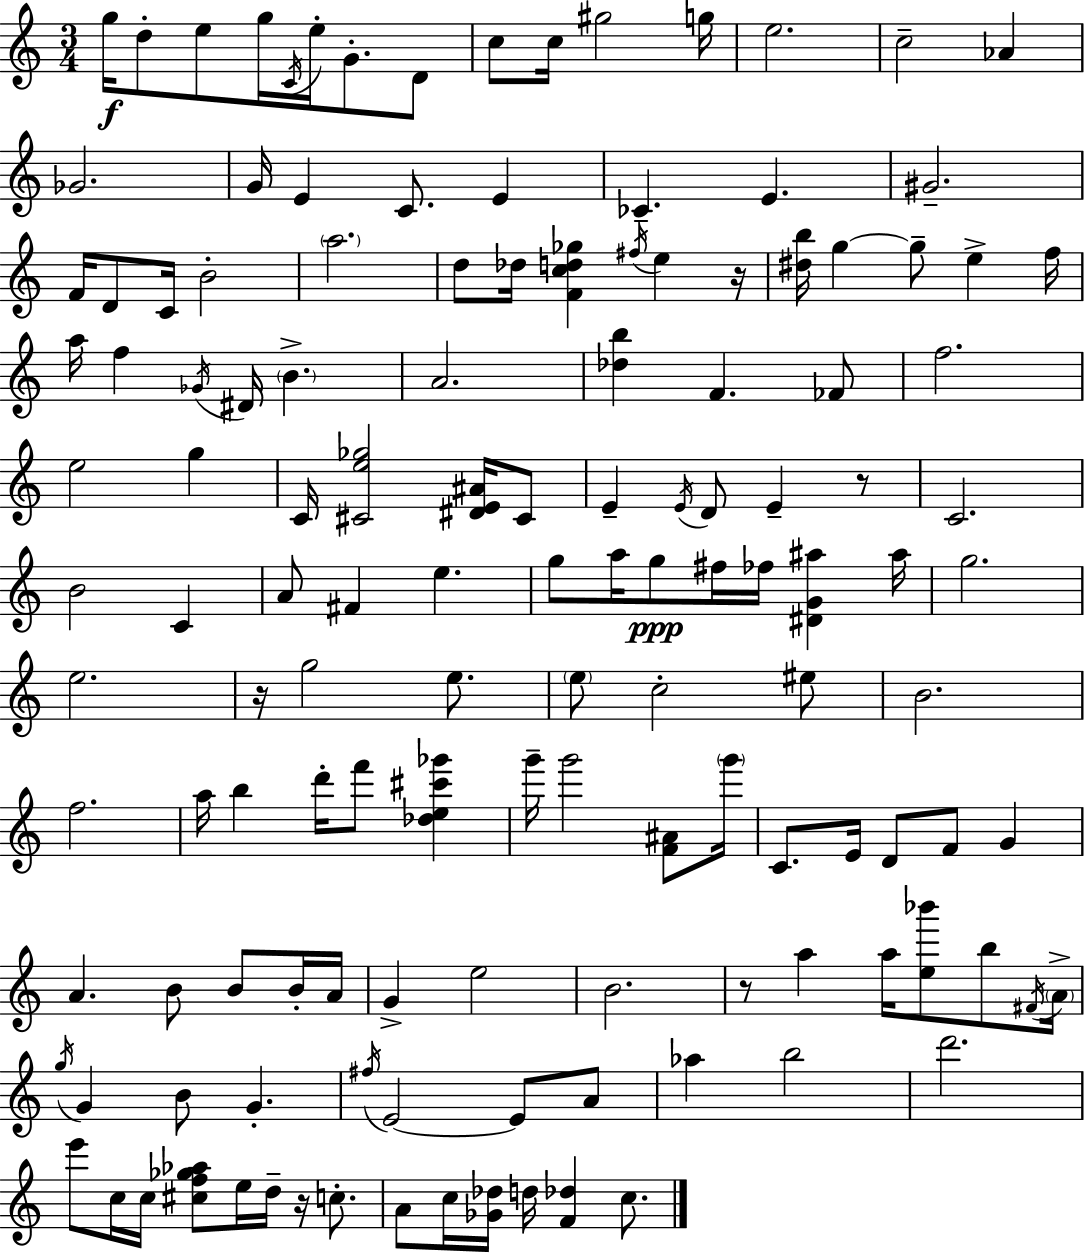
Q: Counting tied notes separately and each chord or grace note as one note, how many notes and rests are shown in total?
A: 137